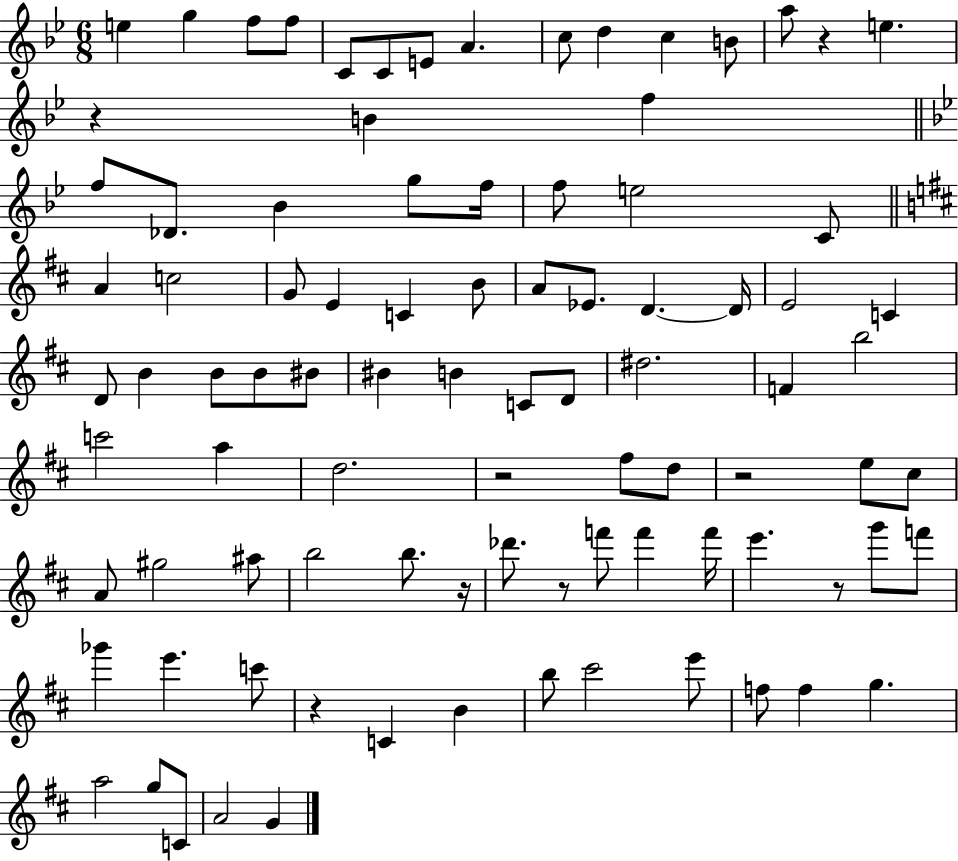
X:1
T:
M:6/8
L:1/8
K:Bb
=e2 g2 f f | C C =E A3 | c d2 c2 =B | a z2 =e3 |
z2 =B2 f2 ||
K:Bb
f _D3/2 B2 g f/2 | f =e4 C ||
K:D
A2 =c4 | G E2 =C2 B | A _E3/2 D3- D/2 | E4 =C2 |
D B2 B B ^B | ^B2 =B2 =C D | ^d6 | =F2 b4 |
=c'4 a2 | d6 | z4 f d | z4 e c |
A ^g4 ^a | b4 b3/2 z/2 | _d'3/2 z =f' =f'2 =f'/2 | e'3 z g' =f' |
_g'2 e'3 =c' | z2 =C2 B2 | b c'4 e' | =f =f2 g3 |
a4 g =C | A4 G2 |]